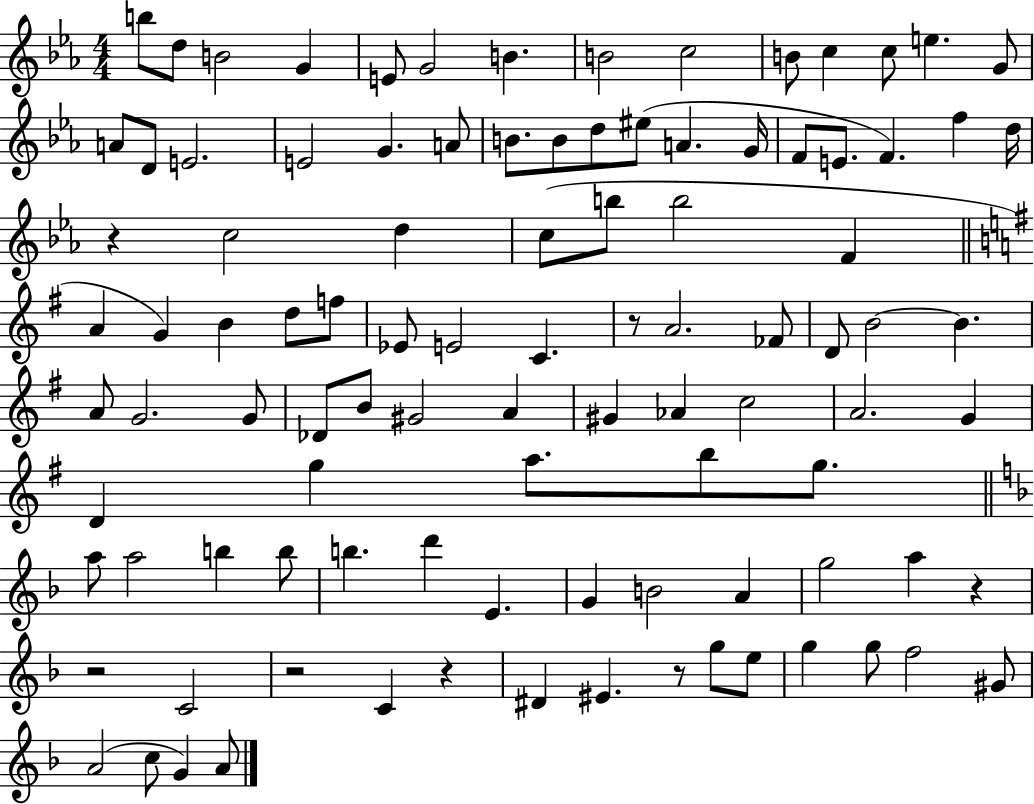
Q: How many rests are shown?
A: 7